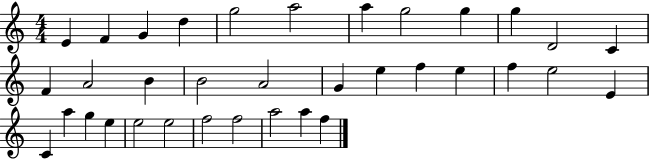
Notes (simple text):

E4/q F4/q G4/q D5/q G5/h A5/h A5/q G5/h G5/q G5/q D4/h C4/q F4/q A4/h B4/q B4/h A4/h G4/q E5/q F5/q E5/q F5/q E5/h E4/q C4/q A5/q G5/q E5/q E5/h E5/h F5/h F5/h A5/h A5/q F5/q